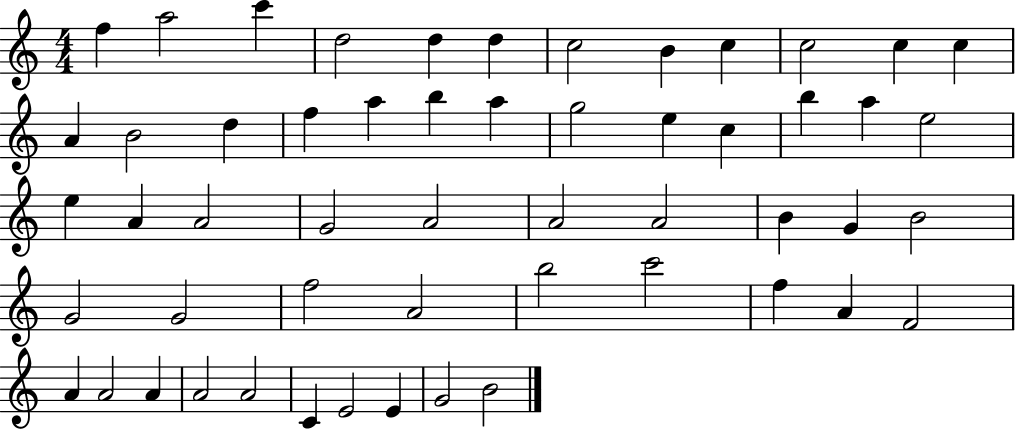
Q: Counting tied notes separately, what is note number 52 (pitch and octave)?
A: E4